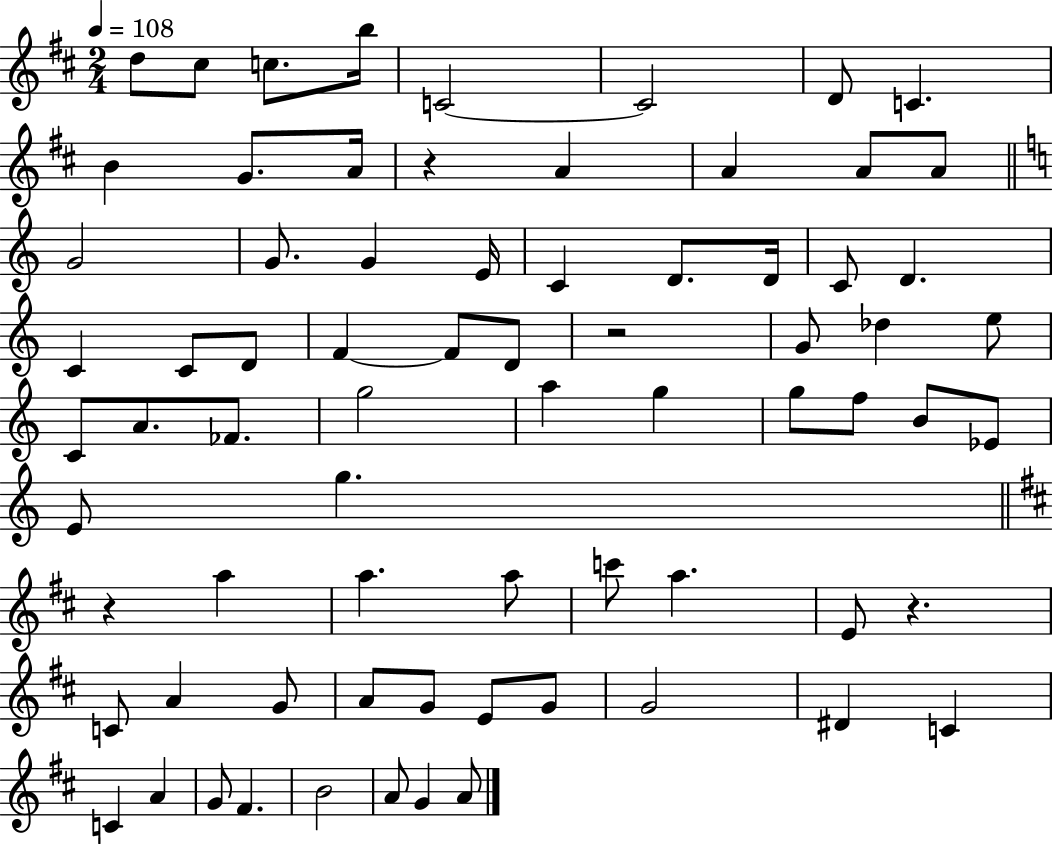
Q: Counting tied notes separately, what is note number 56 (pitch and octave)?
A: G4